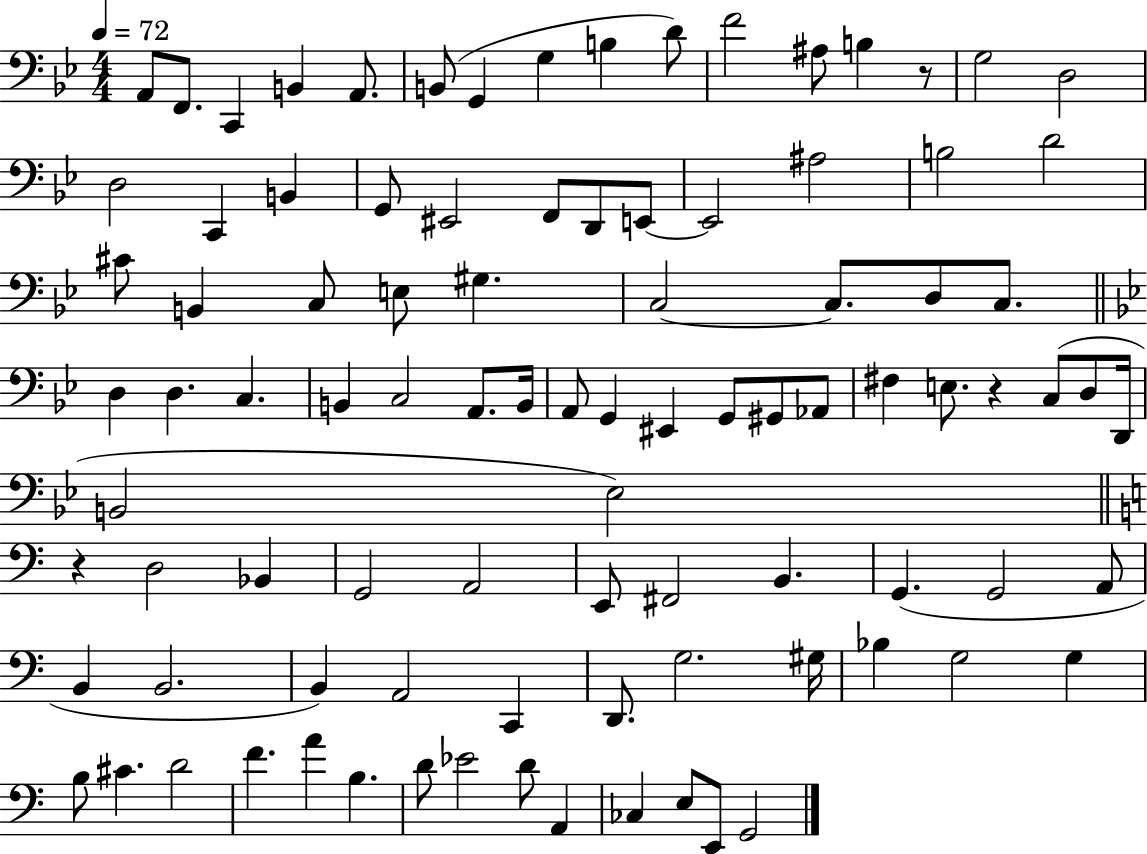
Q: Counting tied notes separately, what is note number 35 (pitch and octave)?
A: D3